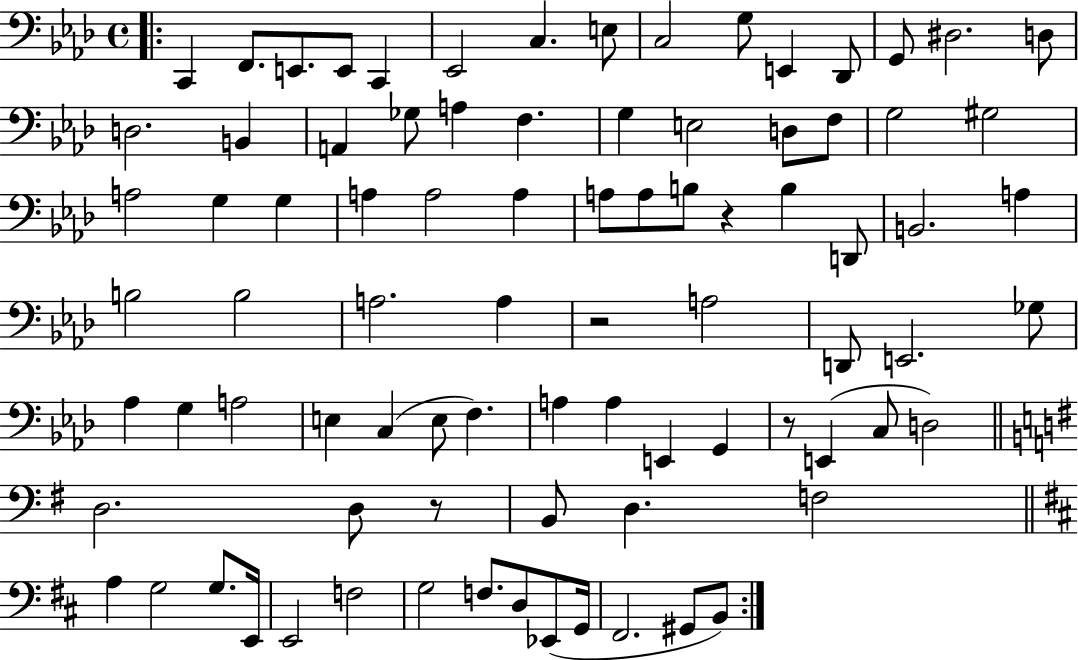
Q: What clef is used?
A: bass